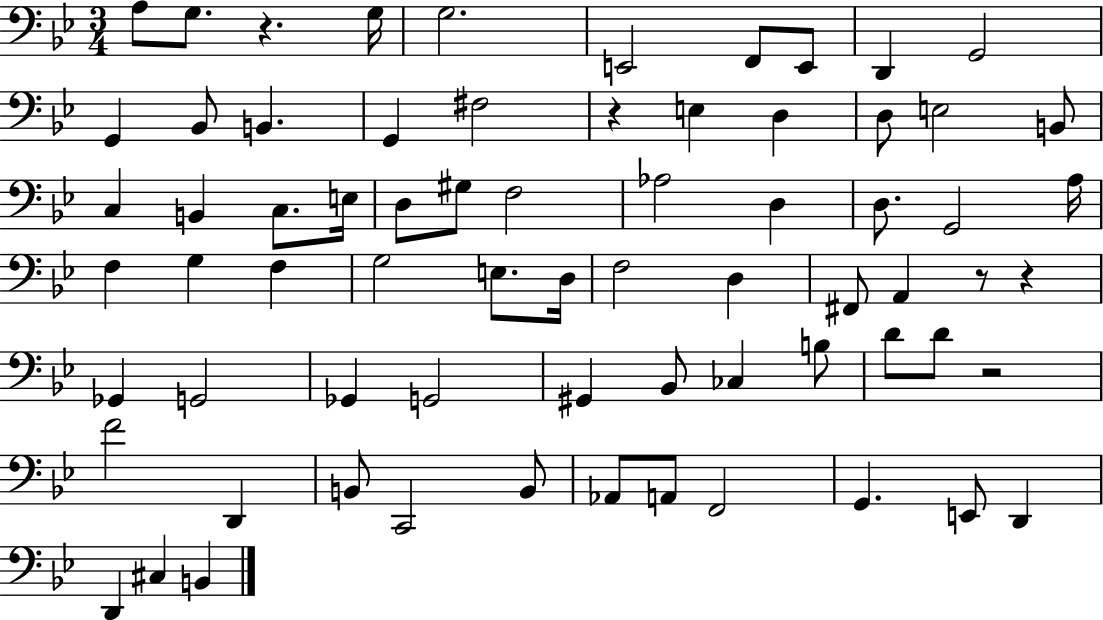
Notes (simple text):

A3/e G3/e. R/q. G3/s G3/h. E2/h F2/e E2/e D2/q G2/h G2/q Bb2/e B2/q. G2/q F#3/h R/q E3/q D3/q D3/e E3/h B2/e C3/q B2/q C3/e. E3/s D3/e G#3/e F3/h Ab3/h D3/q D3/e. G2/h A3/s F3/q G3/q F3/q G3/h E3/e. D3/s F3/h D3/q F#2/e A2/q R/e R/q Gb2/q G2/h Gb2/q G2/h G#2/q Bb2/e Cb3/q B3/e D4/e D4/e R/h F4/h D2/q B2/e C2/h B2/e Ab2/e A2/e F2/h G2/q. E2/e D2/q D2/q C#3/q B2/q